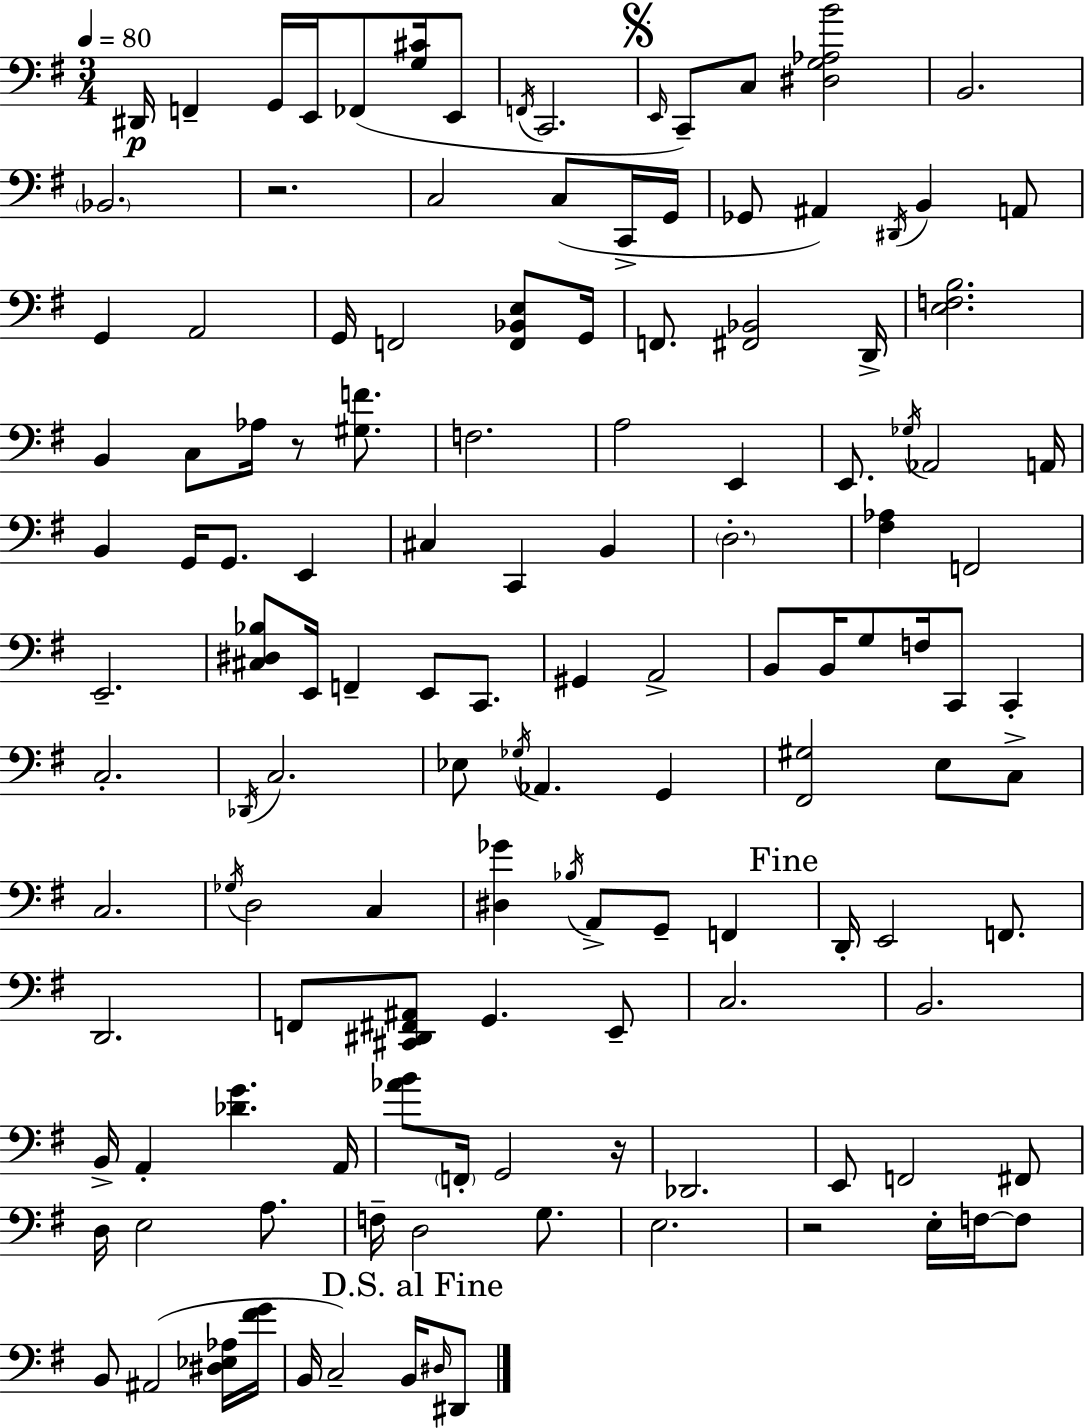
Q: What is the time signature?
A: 3/4